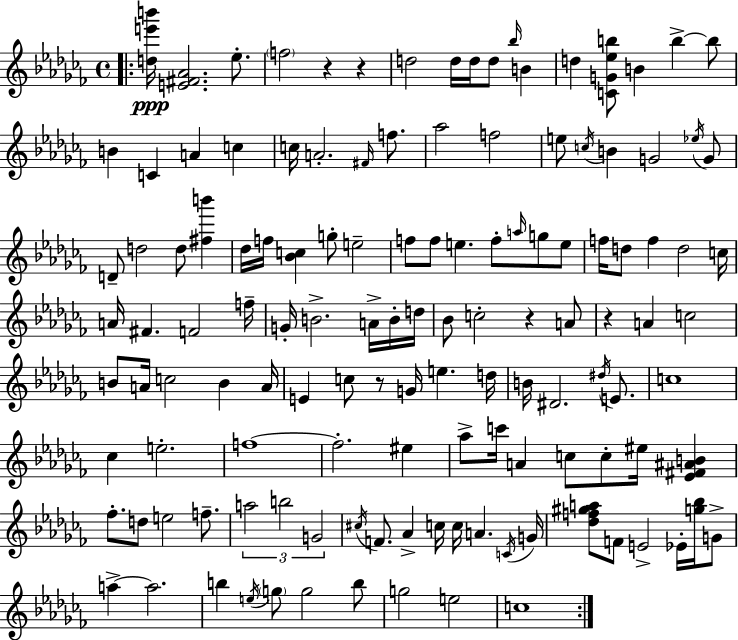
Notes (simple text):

[D5,E6,B6]/s [E4,F#4,Ab4]/h. Eb5/e. F5/h R/q R/q D5/h D5/s D5/s D5/e {Bb5/s} B4/q D5/q [C4,G4,Eb5,B5]/e B4/q B5/q B5/e B4/q C4/q A4/q C5/q C5/s A4/h. {F#4/s} F5/e. Ab5/h F5/h E5/e {C5/s} B4/q G4/h {Eb5/s} G4/e D4/e D5/h D5/e [F#5,B6]/q Db5/s F5/s [Bb4,C5]/q G5/e E5/h F5/e F5/e E5/q. F5/e {A5/s} G5/e E5/e F5/s D5/e F5/q D5/h C5/s A4/s F#4/q. F4/h F5/s G4/s B4/h. A4/s B4/s D5/s Bb4/e C5/h R/q A4/e R/q A4/q C5/h B4/e A4/s C5/h B4/q A4/s E4/q C5/e R/e G4/s E5/q. D5/s B4/s D#4/h. {D#5/s} E4/e. C5/w Cb5/q E5/h. F5/w F5/h. E#5/q Ab5/e C6/s A4/q C5/e C5/e E#5/s [Eb4,F#4,A#4,B4]/q Fb5/e. D5/e E5/h F5/e. 3(A5/h B5/h G4/h) {C#5/s} F4/e. Ab4/q C5/s C5/s A4/q. {C4/s} G4/s [Db5,F5,G#5,A5]/e F4/e E4/h Eb4/s [G5,Bb5]/s G4/e A5/q A5/h. B5/q {E5/s} G5/e G5/h B5/e G5/h E5/h C5/w